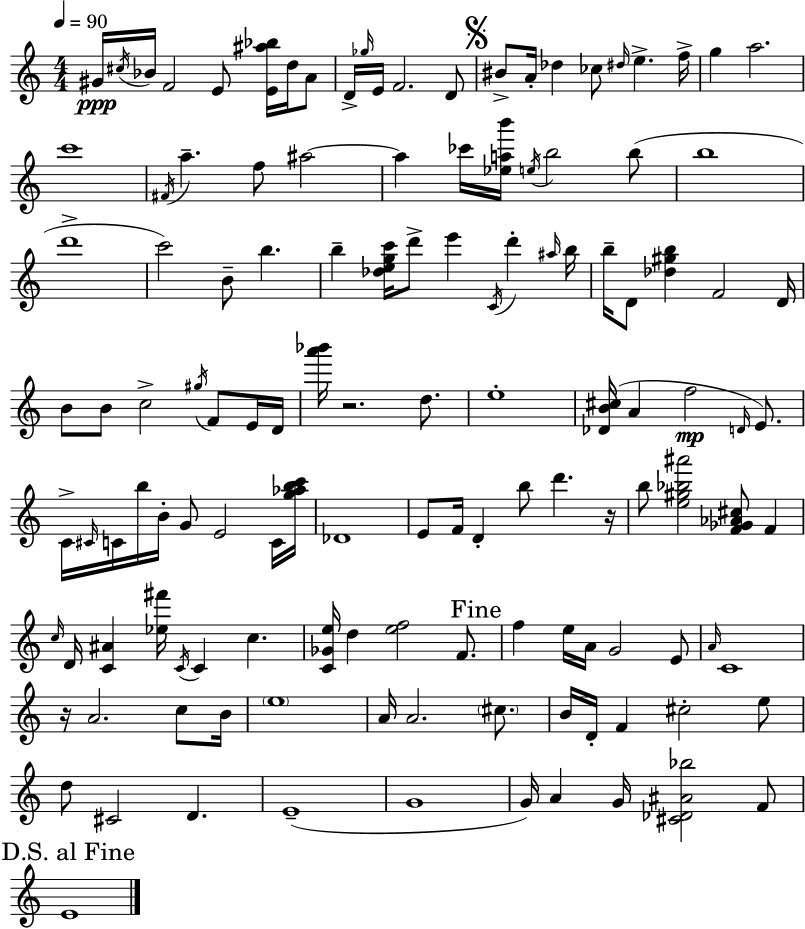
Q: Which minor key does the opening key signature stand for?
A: A minor